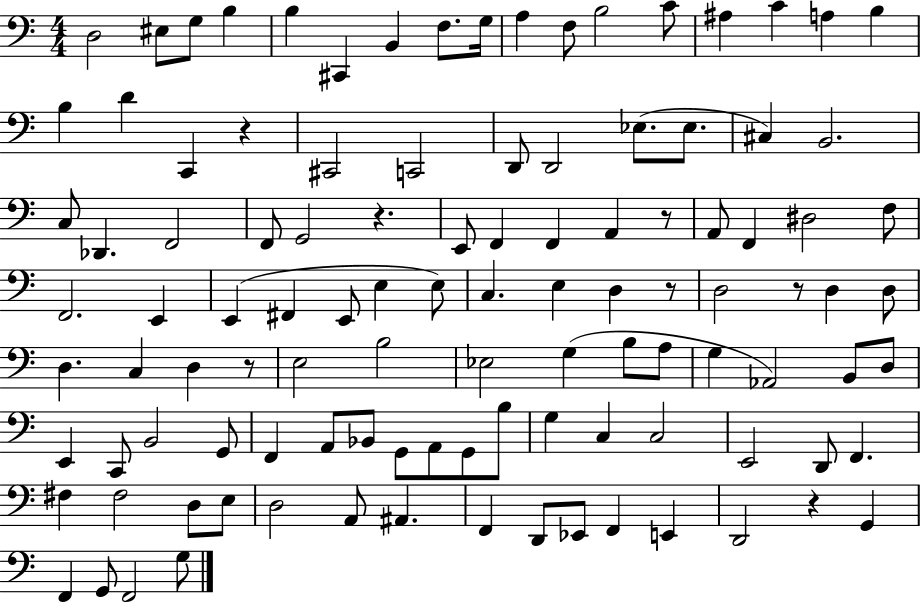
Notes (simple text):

D3/h E#3/e G3/e B3/q B3/q C#2/q B2/q F3/e. G3/s A3/q F3/e B3/h C4/e A#3/q C4/q A3/q B3/q B3/q D4/q C2/q R/q C#2/h C2/h D2/e D2/h Eb3/e. Eb3/e. C#3/q B2/h. C3/e Db2/q. F2/h F2/e G2/h R/q. E2/e F2/q F2/q A2/q R/e A2/e F2/q D#3/h F3/e F2/h. E2/q E2/q F#2/q E2/e E3/q E3/e C3/q. E3/q D3/q R/e D3/h R/e D3/q D3/e D3/q. C3/q D3/q R/e E3/h B3/h Eb3/h G3/q B3/e A3/e G3/q Ab2/h B2/e D3/e E2/q C2/e B2/h G2/e F2/q A2/e Bb2/e G2/e A2/e G2/e B3/e G3/q C3/q C3/h E2/h D2/e F2/q. F#3/q F#3/h D3/e E3/e D3/h A2/e A#2/q. F2/q D2/e Eb2/e F2/q E2/q D2/h R/q G2/q F2/q G2/e F2/h G3/e